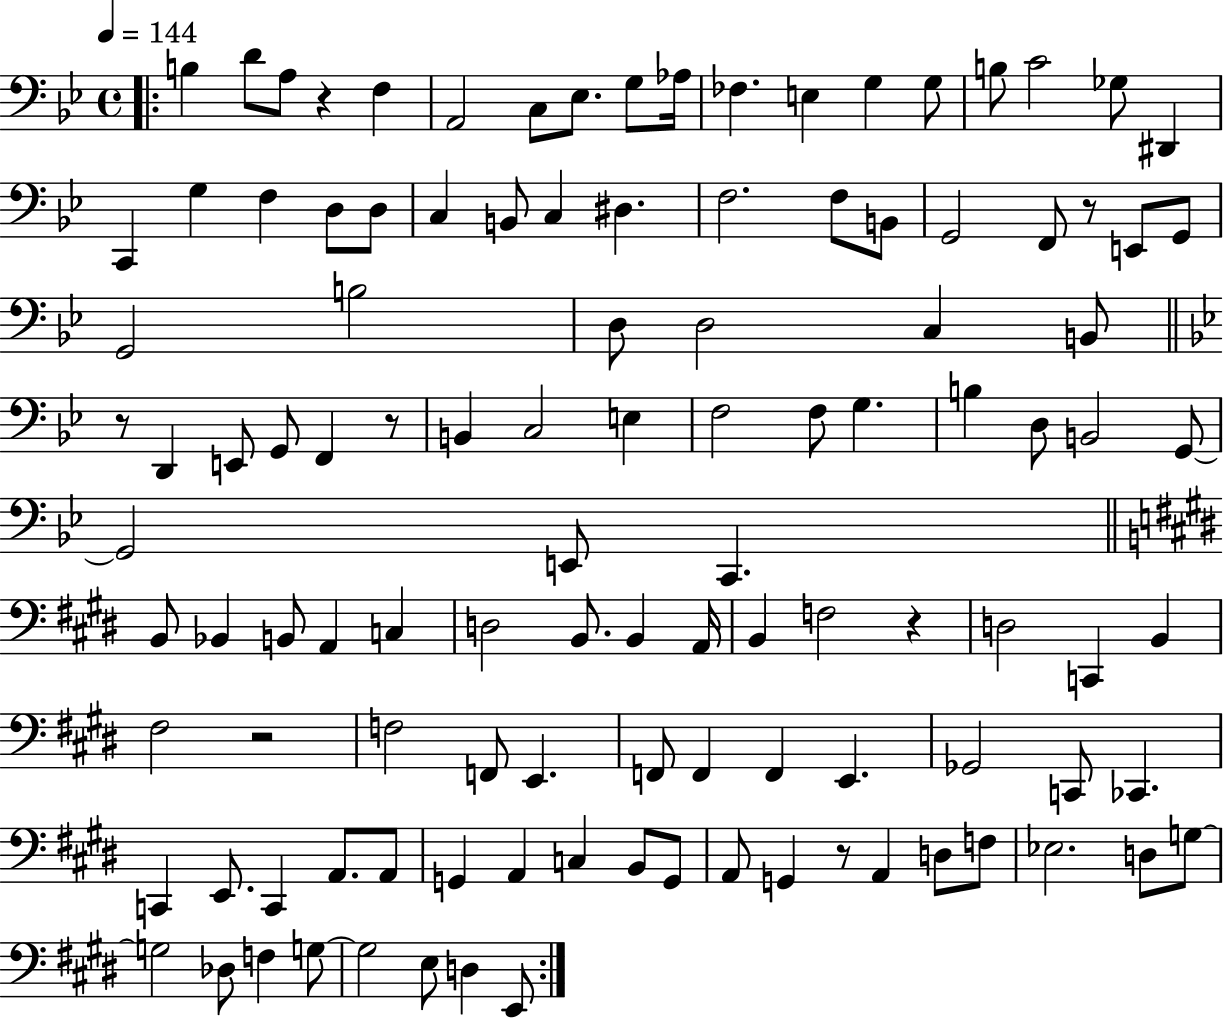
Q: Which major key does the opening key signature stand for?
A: Bb major